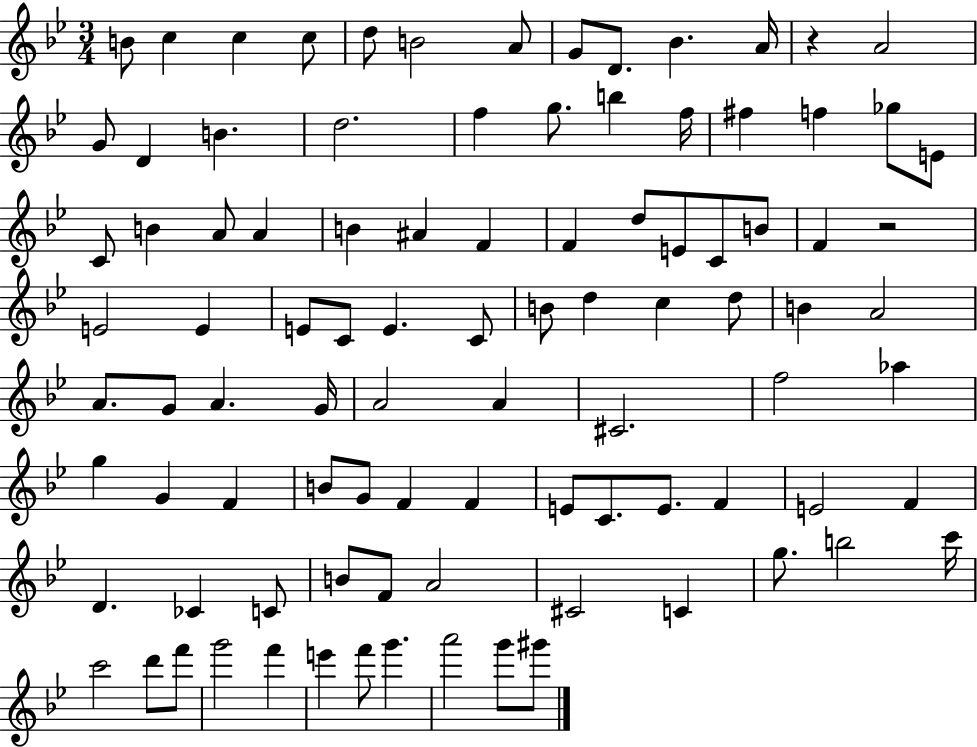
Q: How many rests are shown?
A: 2